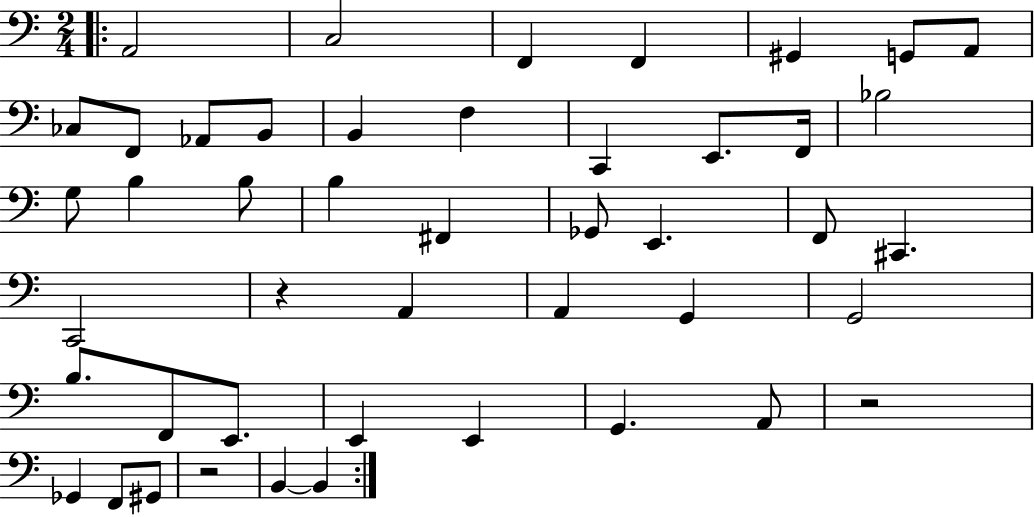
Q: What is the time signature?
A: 2/4